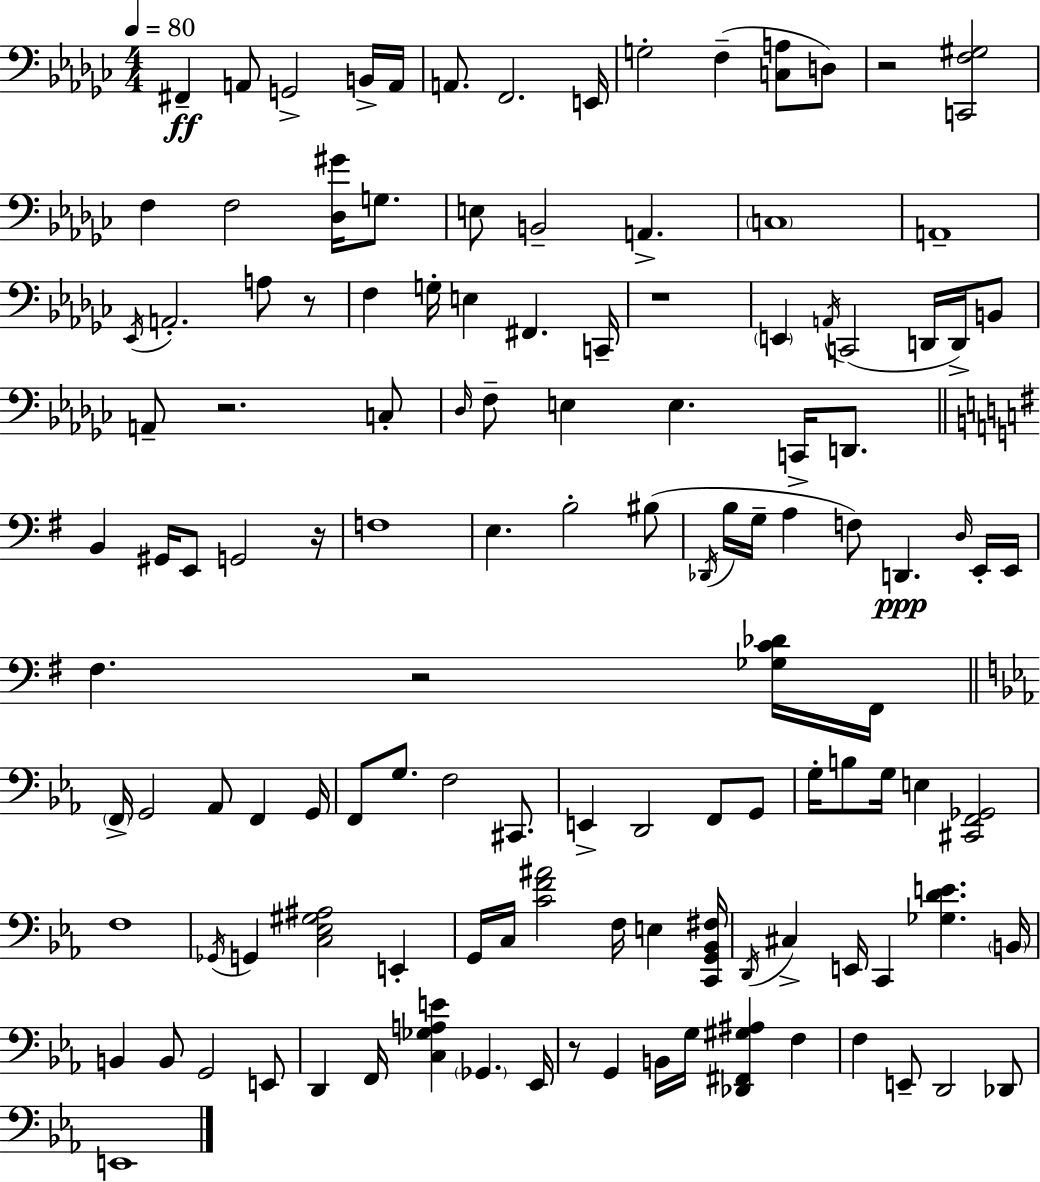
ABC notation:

X:1
T:
M:4/4
L:1/8
Q:1/4=80
K:Ebm clef=bass
!ff!!tenuto!^F,,2 =A,, !accent!=G,,4 !accent!=B,,/2 =A,,/2 | =A,,3/2 F,,6 =E,,/2 | .=G,4 (!tenuto!F,2 [=C,=A,] =D,) | z4 [=C,,F,^G,]4 |
F,2 F,4 [D,^G]/2 =G,3/2 | =E, !tenuto!=B,,4 !accent!=A,,3 | =C,8 | !tenuto!=A,,8 |
{/E,,/2} .=A,,6 =A, z | F,2 .=G,/2 =E,2 ^F,,3 !tenuto!=C,,/2 | z8 | =E,,2 {/=A,,/2} (=C,,4 =D,,/2 !accent!=D,,/2) =B,, |
!tenuto!=A,, z6 .=C, | {D,/2} !tenuto!F, =E,2 =E,3 !accent!=C,,/2 =D,,3/2 ||
K:G clef=bass
B,,2 ^G,,/2 E,, =G,,4 z/2 | =F,8 | E,3 .B,4 (^B, | {/_D,,/2} B,/2 !tenuto!G,/2 A,2 =F,) !ppp!=D,,3 {=D,/2} .E,,/2 E,,/2 |
F,3 z4 [_G,C_D]/2 F,,/2 ||
K:Eb clef=bass
!accent!F,,/2 G,,4 A,, F,,2 G,,/2 | F,, G,3/2 F,4 ^C,,3/2 | !accent!=E,,2 D,,4 F,, G,, | .G,/2 =B, G,/2 =E,2 [^C,,F,,_G,,]4 |
F,8 | {/_G,,/2} =G,,2 [C,E,^G,^A,]4 .=E,,2 | G,,/2 C,/2 [CF^A]4 F,/2 =E,2 [C,,G,,B,,^F,]/2 | {/D,,/2} !accent!^C,2 =E,,/2 =C,,2 [_G,D=E]3 =B,,/2 |
=B,,2 =B,, G,,4 =E,, | D,,2 F,,/2 [C,_G,=A,=E]2 _G,,3 _E,,/2 | z G,,2 =B,,/2 G,/2 [_D,,^F,,^G,^A,]2 =F,2 | F,2 !tenuto!=E,, D,,4 _D,, |
=E,,8 |]